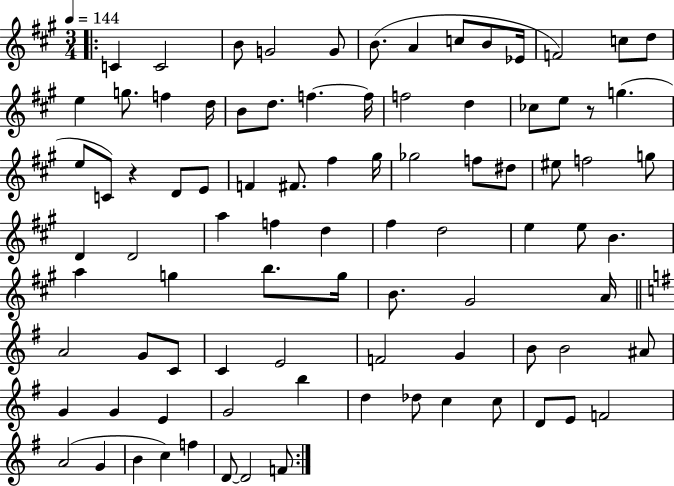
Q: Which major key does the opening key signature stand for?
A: A major